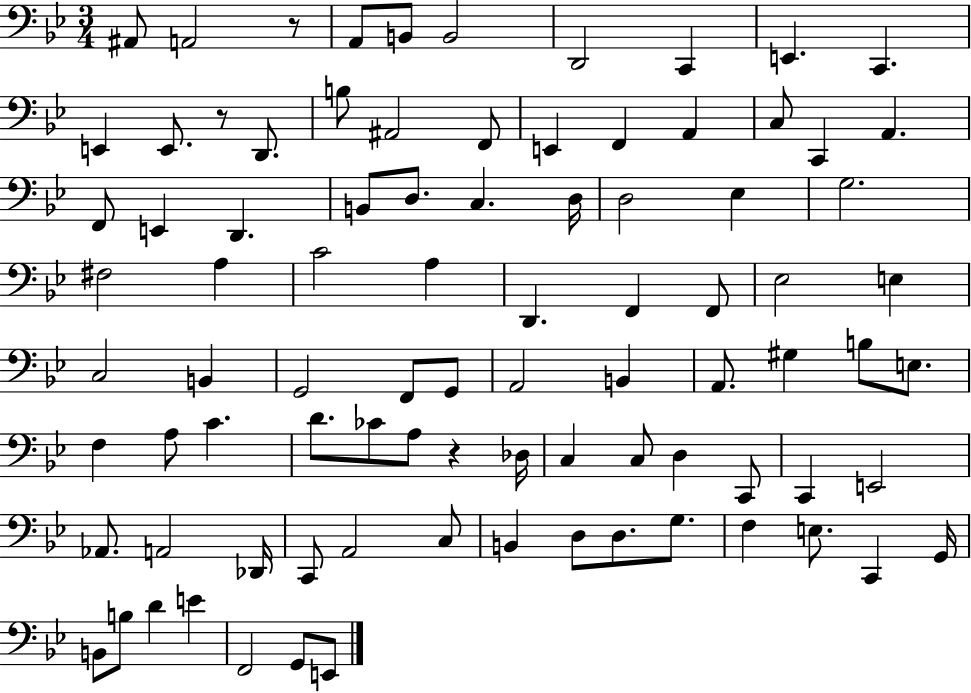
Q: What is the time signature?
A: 3/4